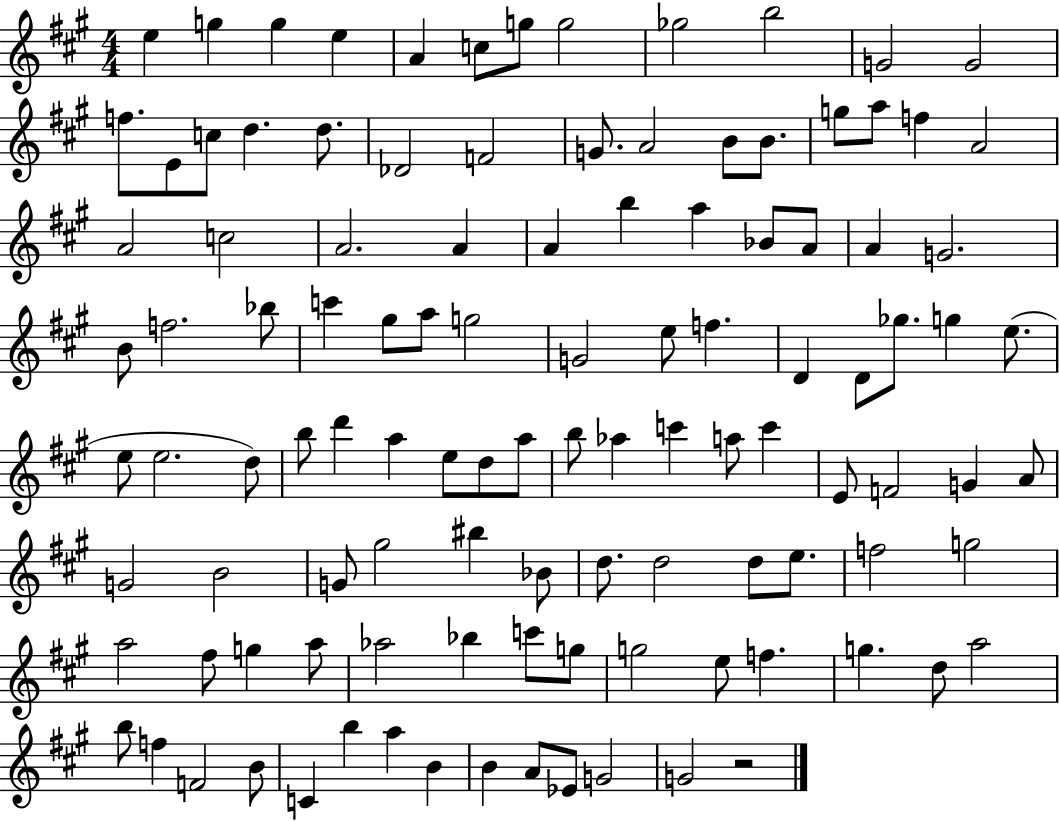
{
  \clef treble
  \numericTimeSignature
  \time 4/4
  \key a \major
  e''4 g''4 g''4 e''4 | a'4 c''8 g''8 g''2 | ges''2 b''2 | g'2 g'2 | \break f''8. e'8 c''8 d''4. d''8. | des'2 f'2 | g'8. a'2 b'8 b'8. | g''8 a''8 f''4 a'2 | \break a'2 c''2 | a'2. a'4 | a'4 b''4 a''4 bes'8 a'8 | a'4 g'2. | \break b'8 f''2. bes''8 | c'''4 gis''8 a''8 g''2 | g'2 e''8 f''4. | d'4 d'8 ges''8. g''4 e''8.( | \break e''8 e''2. d''8) | b''8 d'''4 a''4 e''8 d''8 a''8 | b''8 aes''4 c'''4 a''8 c'''4 | e'8 f'2 g'4 a'8 | \break g'2 b'2 | g'8 gis''2 bis''4 bes'8 | d''8. d''2 d''8 e''8. | f''2 g''2 | \break a''2 fis''8 g''4 a''8 | aes''2 bes''4 c'''8 g''8 | g''2 e''8 f''4. | g''4. d''8 a''2 | \break b''8 f''4 f'2 b'8 | c'4 b''4 a''4 b'4 | b'4 a'8 ees'8 g'2 | g'2 r2 | \break \bar "|."
}